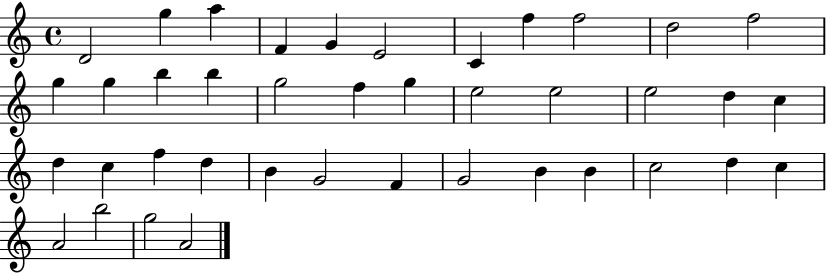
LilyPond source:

{
  \clef treble
  \time 4/4
  \defaultTimeSignature
  \key c \major
  d'2 g''4 a''4 | f'4 g'4 e'2 | c'4 f''4 f''2 | d''2 f''2 | \break g''4 g''4 b''4 b''4 | g''2 f''4 g''4 | e''2 e''2 | e''2 d''4 c''4 | \break d''4 c''4 f''4 d''4 | b'4 g'2 f'4 | g'2 b'4 b'4 | c''2 d''4 c''4 | \break a'2 b''2 | g''2 a'2 | \bar "|."
}